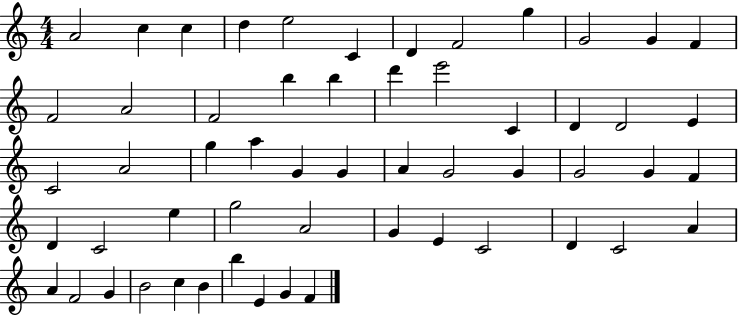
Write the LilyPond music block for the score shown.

{
  \clef treble
  \numericTimeSignature
  \time 4/4
  \key c \major
  a'2 c''4 c''4 | d''4 e''2 c'4 | d'4 f'2 g''4 | g'2 g'4 f'4 | \break f'2 a'2 | f'2 b''4 b''4 | d'''4 e'''2 c'4 | d'4 d'2 e'4 | \break c'2 a'2 | g''4 a''4 g'4 g'4 | a'4 g'2 g'4 | g'2 g'4 f'4 | \break d'4 c'2 e''4 | g''2 a'2 | g'4 e'4 c'2 | d'4 c'2 a'4 | \break a'4 f'2 g'4 | b'2 c''4 b'4 | b''4 e'4 g'4 f'4 | \bar "|."
}